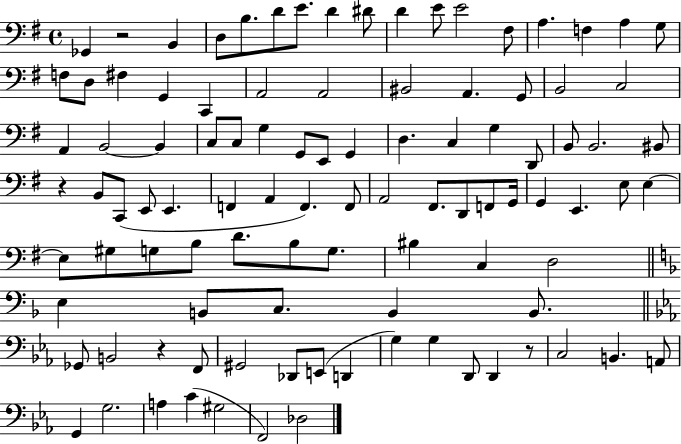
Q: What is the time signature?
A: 4/4